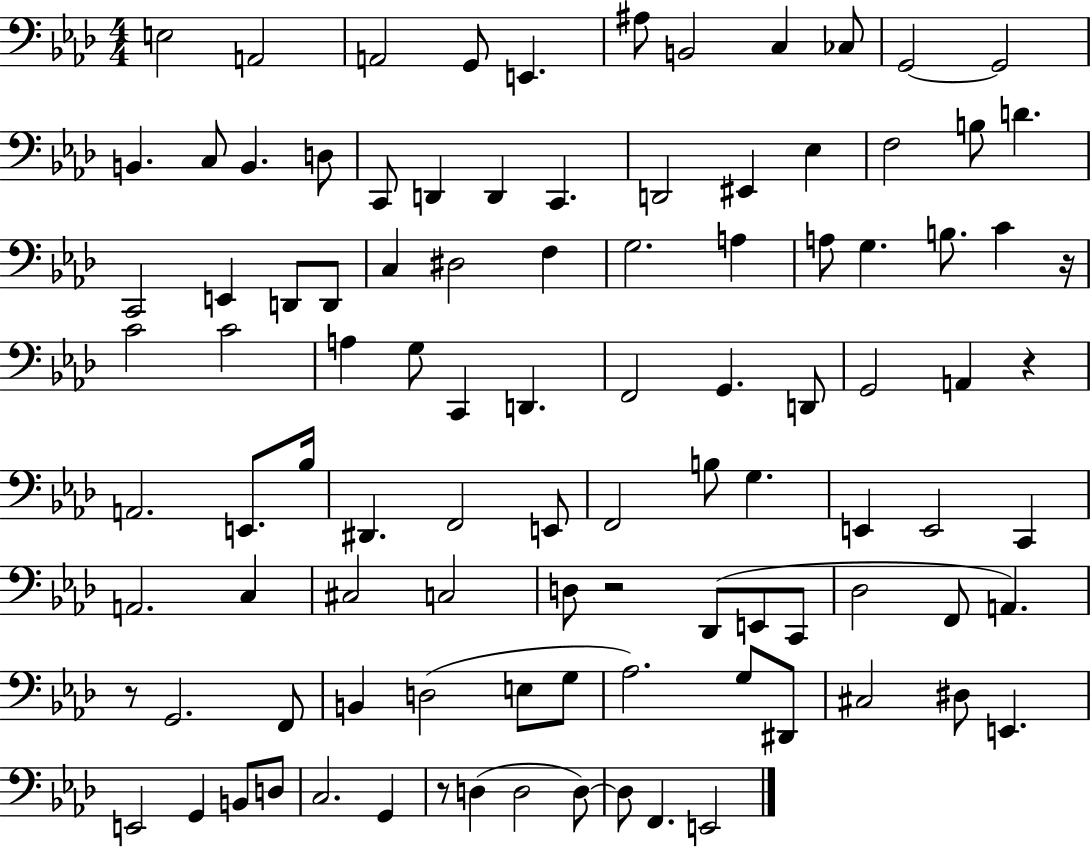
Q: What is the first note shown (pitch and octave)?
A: E3